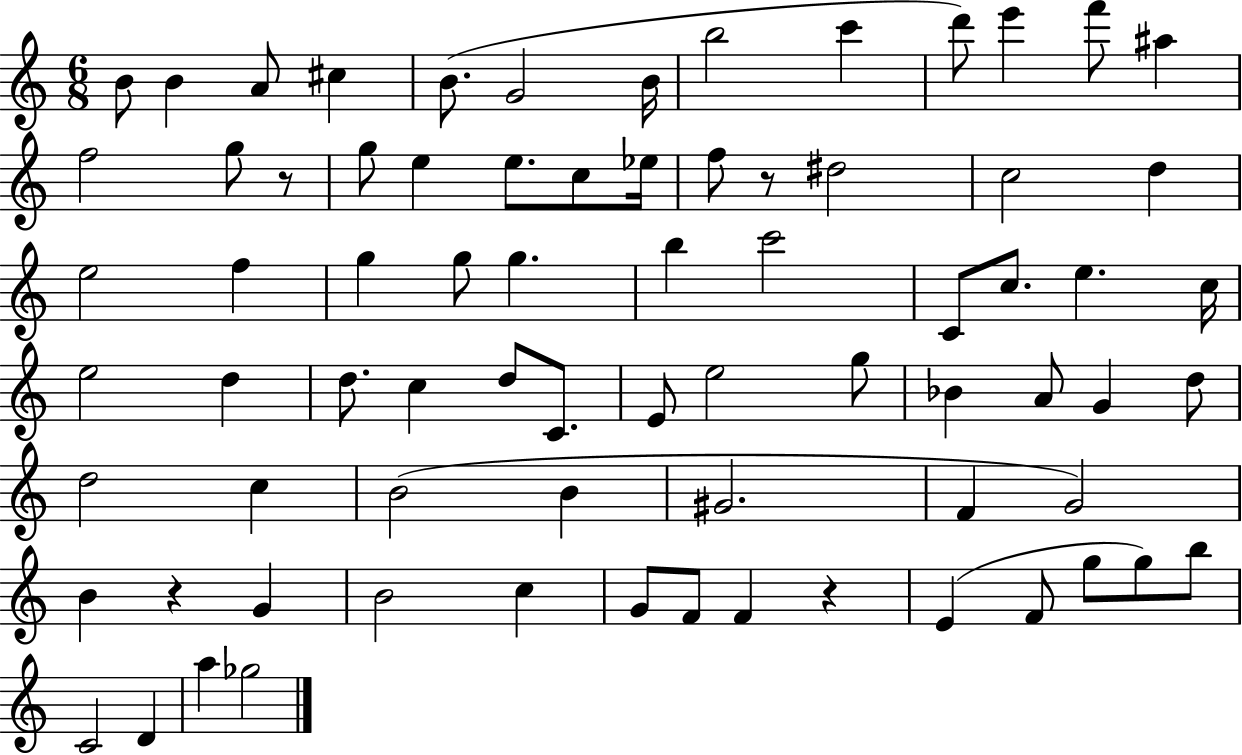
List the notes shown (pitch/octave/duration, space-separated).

B4/e B4/q A4/e C#5/q B4/e. G4/h B4/s B5/h C6/q D6/e E6/q F6/e A#5/q F5/h G5/e R/e G5/e E5/q E5/e. C5/e Eb5/s F5/e R/e D#5/h C5/h D5/q E5/h F5/q G5/q G5/e G5/q. B5/q C6/h C4/e C5/e. E5/q. C5/s E5/h D5/q D5/e. C5/q D5/e C4/e. E4/e E5/h G5/e Bb4/q A4/e G4/q D5/e D5/h C5/q B4/h B4/q G#4/h. F4/q G4/h B4/q R/q G4/q B4/h C5/q G4/e F4/e F4/q R/q E4/q F4/e G5/e G5/e B5/e C4/h D4/q A5/q Gb5/h